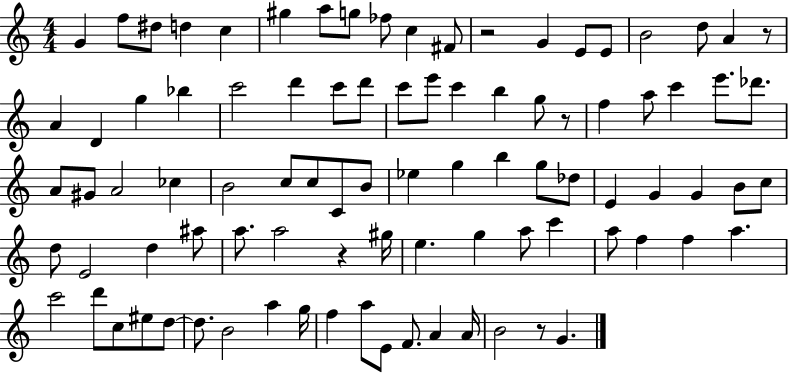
G4/q F5/e D#5/e D5/q C5/q G#5/q A5/e G5/e Fb5/e C5/q F#4/e R/h G4/q E4/e E4/e B4/h D5/e A4/q R/e A4/q D4/q G5/q Bb5/q C6/h D6/q C6/e D6/e C6/e E6/e C6/q B5/q G5/e R/e F5/q A5/e C6/q E6/e. Db6/e. A4/e G#4/e A4/h Cb5/q B4/h C5/e C5/e C4/e B4/e Eb5/q G5/q B5/q G5/e Db5/e E4/q G4/q G4/q B4/e C5/e D5/e E4/h D5/q A#5/e A5/e. A5/h R/q G#5/s E5/q. G5/q A5/e C6/q A5/e F5/q F5/q A5/q. C6/h D6/e C5/e E#5/e D5/e D5/e. B4/h A5/q G5/s F5/q A5/e E4/e F4/e. A4/q A4/s B4/h R/e G4/q.